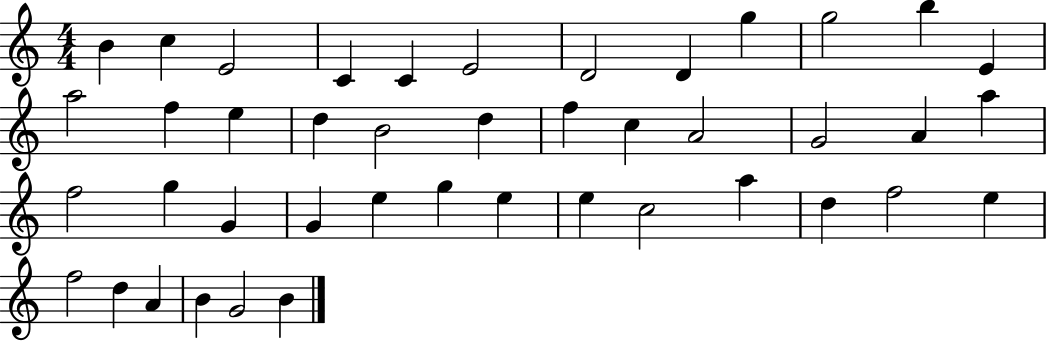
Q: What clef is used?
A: treble